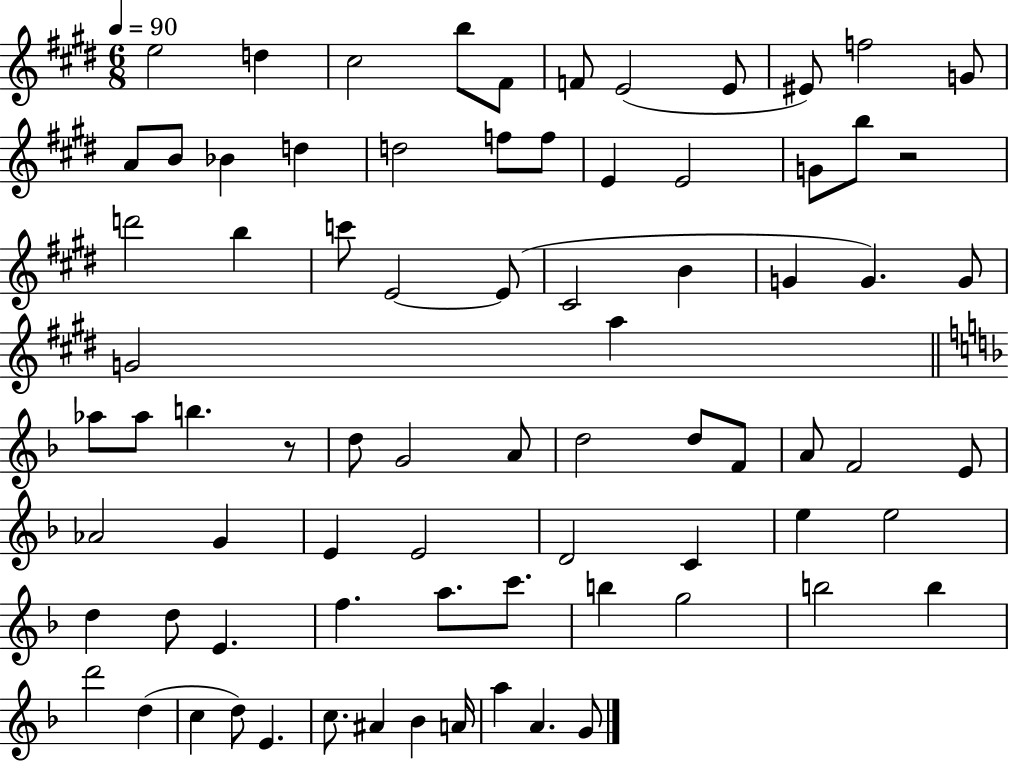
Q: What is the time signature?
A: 6/8